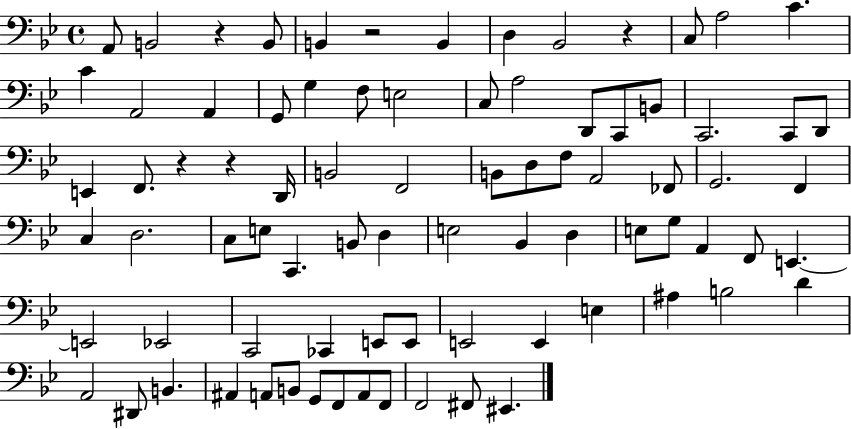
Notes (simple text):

A2/e B2/h R/q B2/e B2/q R/h B2/q D3/q Bb2/h R/q C3/e A3/h C4/q. C4/q A2/h A2/q G2/e G3/q F3/e E3/h C3/e A3/h D2/e C2/e B2/e C2/h. C2/e D2/e E2/q F2/e. R/q R/q D2/s B2/h F2/h B2/e D3/e F3/e A2/h Fb2/e G2/h. F2/q C3/q D3/h. C3/e E3/e C2/q. B2/e D3/q E3/h Bb2/q D3/q E3/e G3/e A2/q F2/e E2/q. E2/h Eb2/h C2/h Cb2/q E2/e E2/e E2/h E2/q E3/q A#3/q B3/h D4/q A2/h D#2/e B2/q. A#2/q A2/e B2/e G2/e F2/e A2/e F2/e F2/h F#2/e E#2/q.